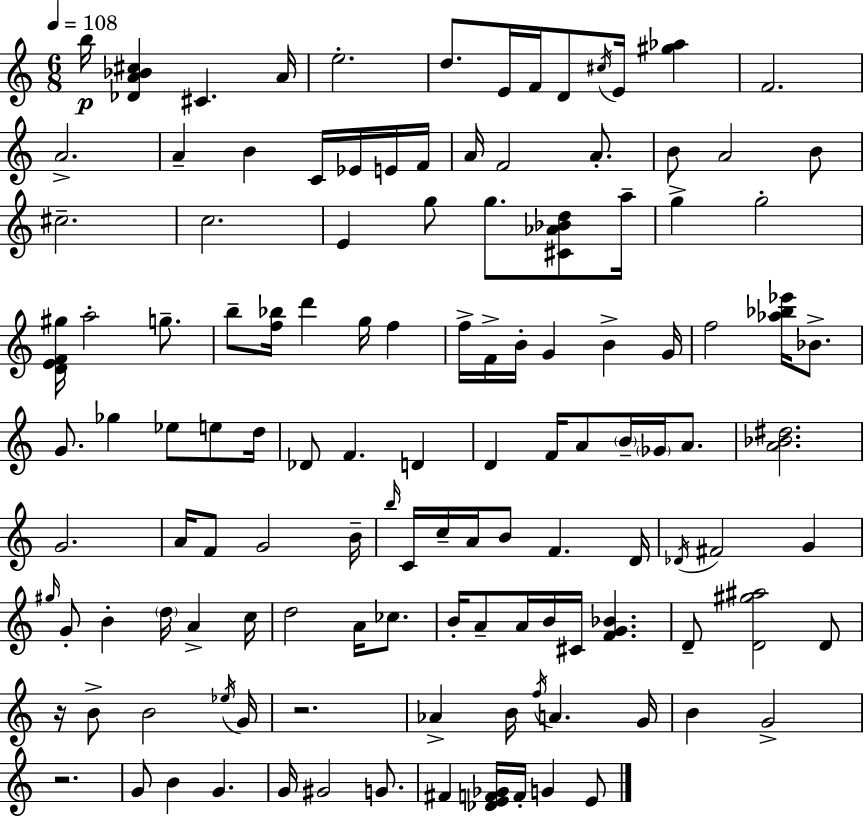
{
  \clef treble
  \numericTimeSignature
  \time 6/8
  \key a \minor
  \tempo 4 = 108
  b''16\p <des' a' bes' cis''>4 cis'4. a'16 | e''2.-. | d''8. e'16 f'16 d'8 \acciaccatura { cis''16 } e'16 <gis'' aes''>4 | f'2. | \break a'2.-> | a'4-- b'4 c'16 ees'16 e'16 f'16 | a'16 f'2 a'8.-. | b'8 a'2 b'8 | \break cis''2.-- | c''2. | e'4 g''8 g''8. <cis' aes' bes' d''>8 a''16-- | g''4-> g''2-. | \break <d' e' f' gis''>16 a''2-. g''8.-- | b''8-- <f'' bes''>16 d'''4 g''16 f''4 | f''16-> f'16-> b'16-. g'4 b'4-> g'16 | f''2 <aes'' bes'' ees'''>16 bes'8.-> | \break g'8. ges''4 ees''8 e''8 d''16 | des'8 f'4. d'4 | d'4 f'16 a'8 \parenthesize b'16-- \parenthesize ges'16 a'8. | <a' bes' dis''>2. | \break g'2. | a'16 f'8 g'2 b'16-- | \grace { b''16 } c'16 c''16-- a'16 b'8 f'4. d'16 | \acciaccatura { des'16 } fis'2 g'4 | \break \grace { gis''16 } g'8-. b'4-. \parenthesize d''16 a'4-> c''16 | d''2 a'16 ces''8. | b'16-. a'8-- a'16 b'16 cis'16 <f' g' bes'>4. | d'8-- <d' gis'' ais''>2 d'8 | \break r16 b'8-> b'2 \acciaccatura { ees''16 } g'16 | r2. | aes'4-> b'16 \acciaccatura { f''16 } a'4. g'16 | b'4 g'2-> | \break r2. | g'8 b'4 g'4. | g'16 gis'2 g'8. | fis'4 <des' e' f' ges'>16 f'16-. g'4 e'8 | \break \bar "|."
}